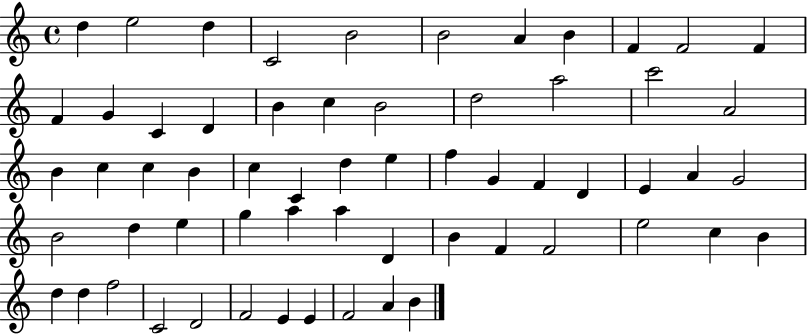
{
  \clef treble
  \time 4/4
  \defaultTimeSignature
  \key c \major
  d''4 e''2 d''4 | c'2 b'2 | b'2 a'4 b'4 | f'4 f'2 f'4 | \break f'4 g'4 c'4 d'4 | b'4 c''4 b'2 | d''2 a''2 | c'''2 a'2 | \break b'4 c''4 c''4 b'4 | c''4 c'4 d''4 e''4 | f''4 g'4 f'4 d'4 | e'4 a'4 g'2 | \break b'2 d''4 e''4 | g''4 a''4 a''4 d'4 | b'4 f'4 f'2 | e''2 c''4 b'4 | \break d''4 d''4 f''2 | c'2 d'2 | f'2 e'4 e'4 | f'2 a'4 b'4 | \break \bar "|."
}